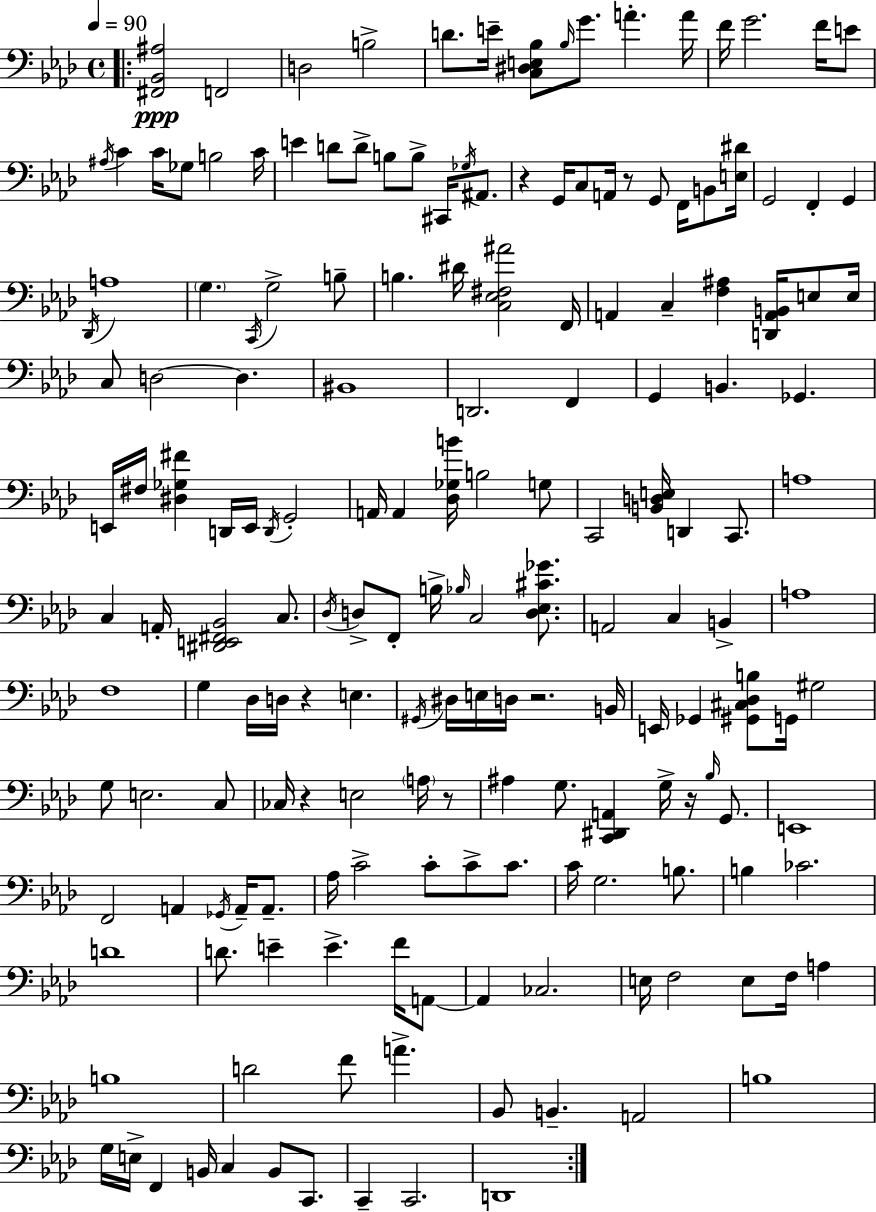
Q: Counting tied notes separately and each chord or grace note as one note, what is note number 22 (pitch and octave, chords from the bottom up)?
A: E4